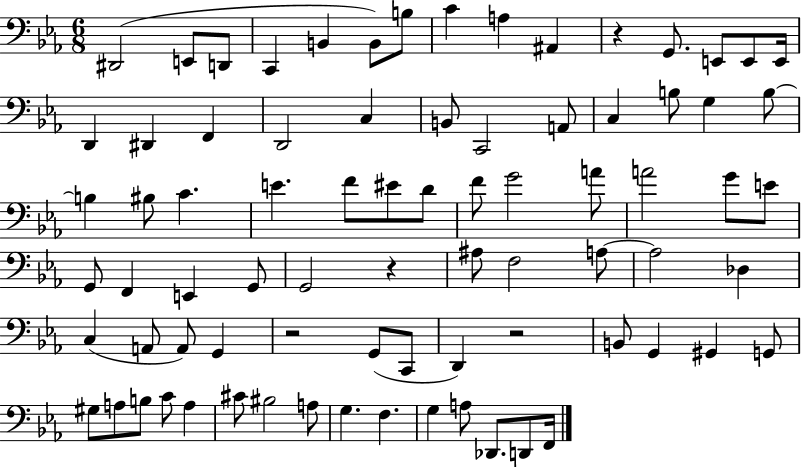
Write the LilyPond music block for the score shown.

{
  \clef bass
  \numericTimeSignature
  \time 6/8
  \key ees \major
  dis,2( e,8 d,8 | c,4 b,4 b,8) b8 | c'4 a4 ais,4 | r4 g,8. e,8 e,8 e,16 | \break d,4 dis,4 f,4 | d,2 c4 | b,8 c,2 a,8 | c4 b8 g4 b8~ | \break b4 bis8 c'4. | e'4. f'8 eis'8 d'8 | f'8 g'2 a'8 | a'2 g'8 e'8 | \break g,8 f,4 e,4 g,8 | g,2 r4 | ais8 f2 a8~ | a2 des4 | \break c4( a,8 a,8) g,4 | r2 g,8( c,8 | d,4) r2 | b,8 g,4 gis,4 g,8 | \break gis8 a8 b8 c'8 a4 | cis'8 bis2 a8 | g4. f4. | g4 a8 des,8. d,8 f,16 | \break \bar "|."
}